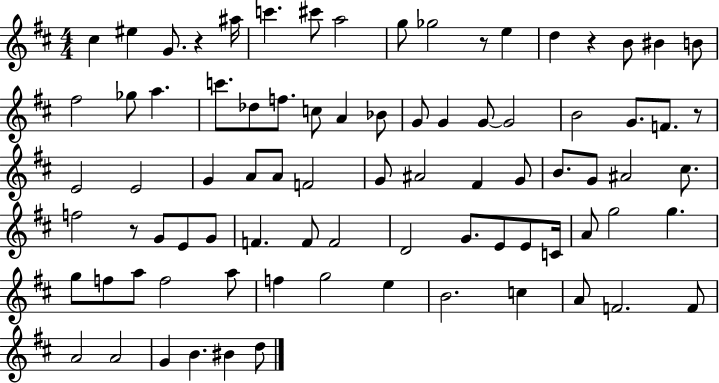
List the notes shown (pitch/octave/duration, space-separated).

C#5/q E#5/q G4/e. R/q A#5/s C6/q. C#6/e A5/h G5/e Gb5/h R/e E5/q D5/q R/q B4/e B#4/q B4/e F#5/h Gb5/e A5/q. C6/e. Db5/e F5/e. C5/e A4/q Bb4/e G4/e G4/q G4/e G4/h B4/h G4/e. F4/e. R/e E4/h E4/h G4/q A4/e A4/e F4/h G4/e A#4/h F#4/q G4/e B4/e. G4/e A#4/h C#5/e. F5/h R/e G4/e E4/e G4/e F4/q. F4/e F4/h D4/h G4/e. E4/e E4/e C4/s A4/e G5/h G5/q. G5/e F5/e A5/e F5/h A5/e F5/q G5/h E5/q B4/h. C5/q A4/e F4/h. F4/e A4/h A4/h G4/q B4/q. B#4/q D5/e